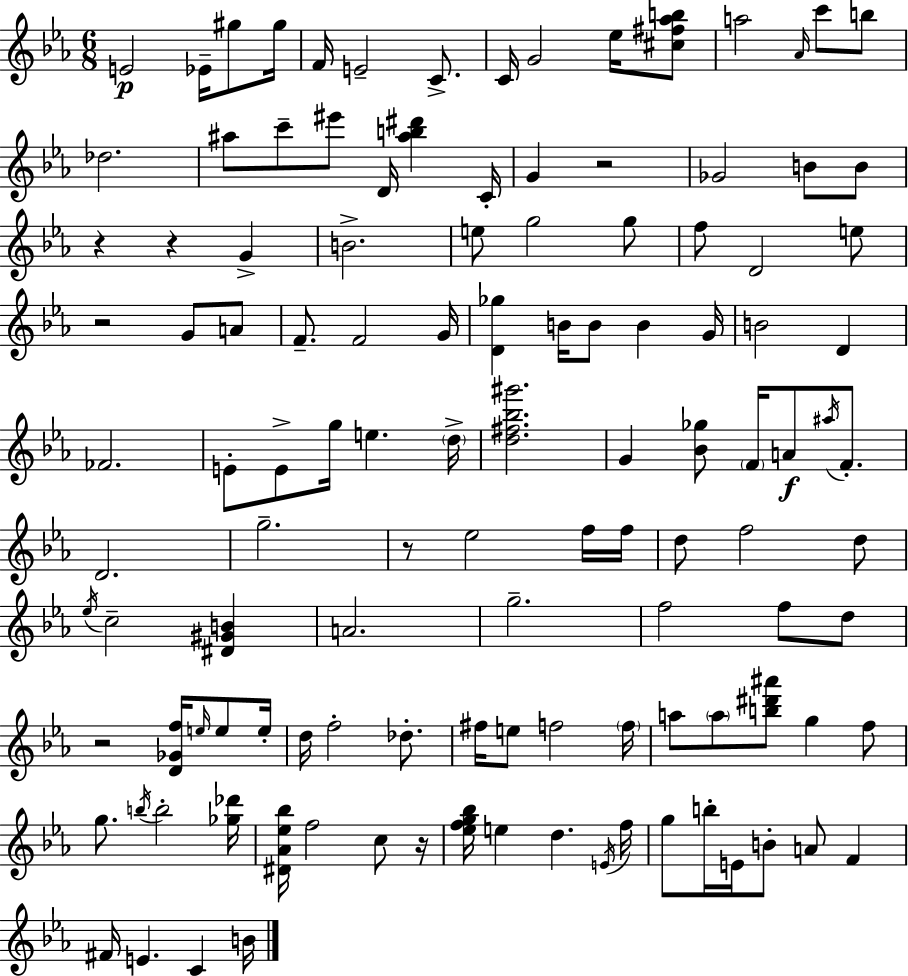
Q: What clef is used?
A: treble